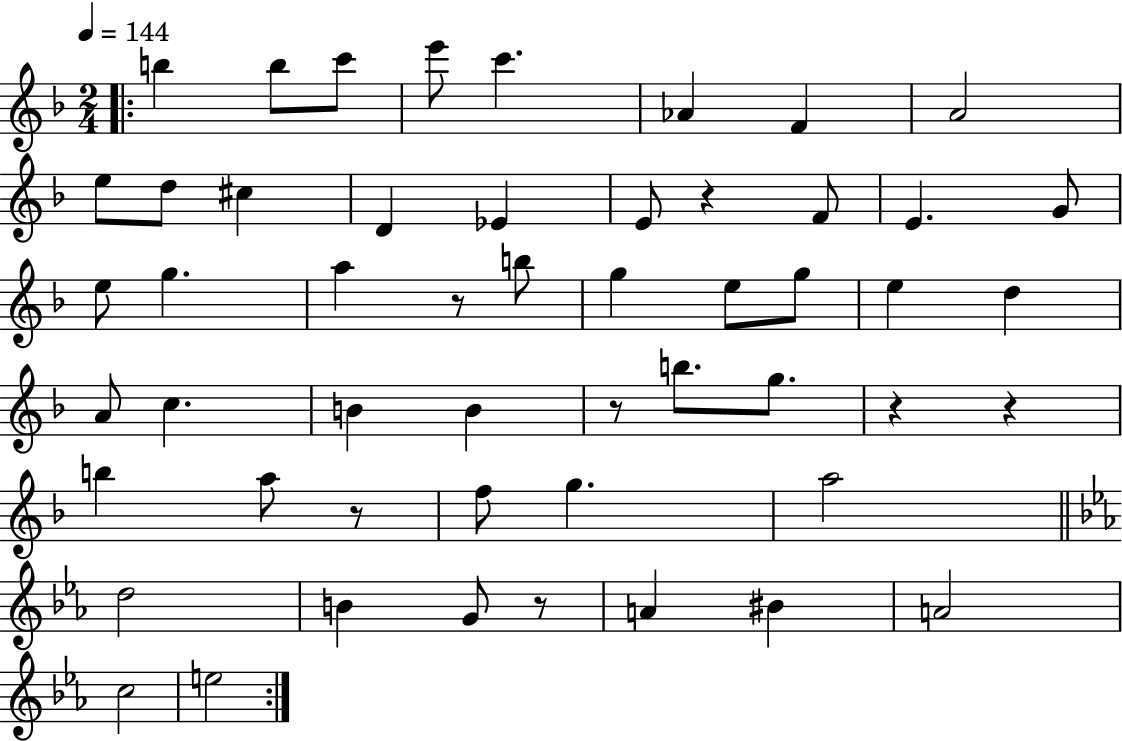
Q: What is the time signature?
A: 2/4